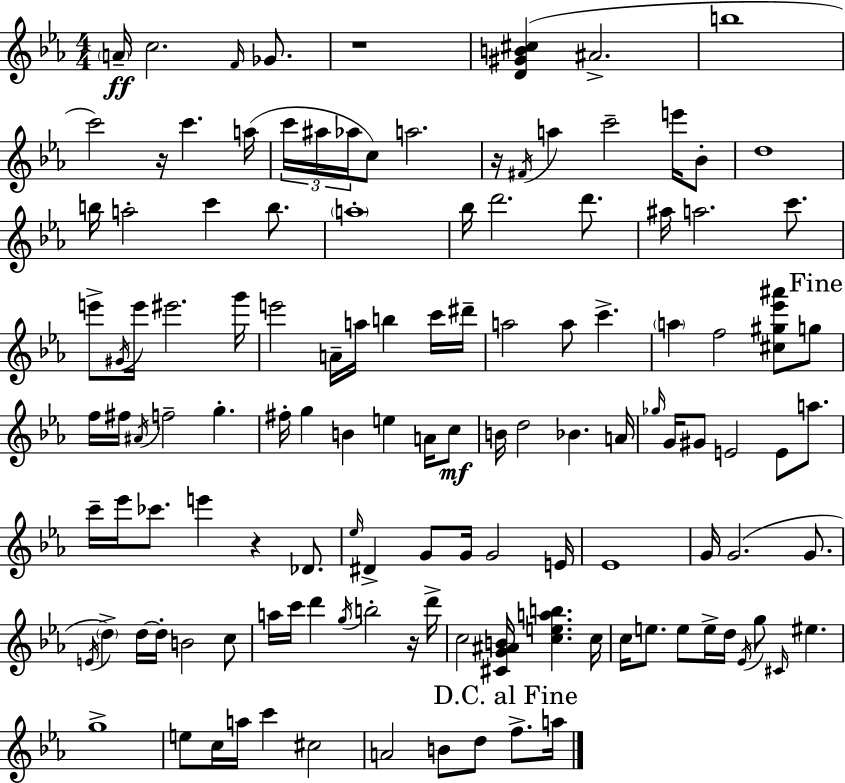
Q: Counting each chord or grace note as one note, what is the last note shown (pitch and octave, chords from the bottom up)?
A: A5